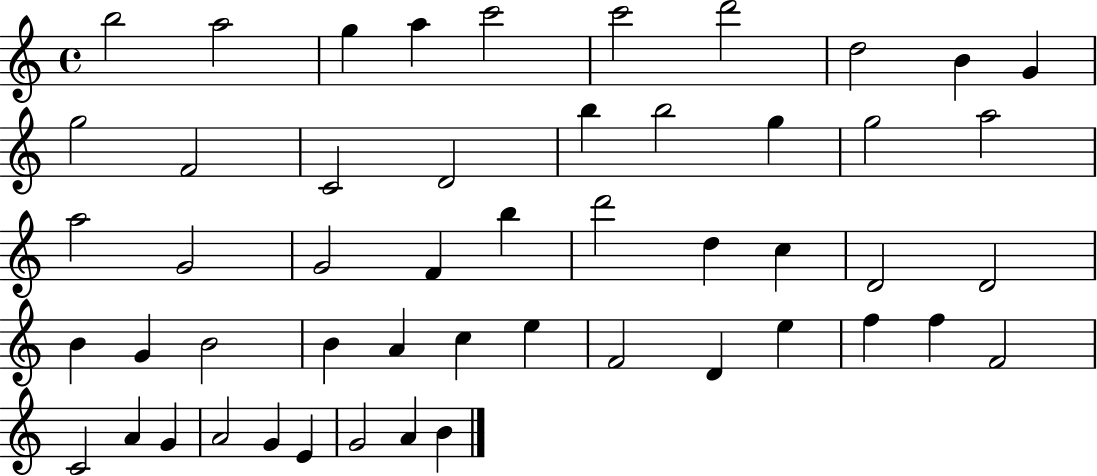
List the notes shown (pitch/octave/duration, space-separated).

B5/h A5/h G5/q A5/q C6/h C6/h D6/h D5/h B4/q G4/q G5/h F4/h C4/h D4/h B5/q B5/h G5/q G5/h A5/h A5/h G4/h G4/h F4/q B5/q D6/h D5/q C5/q D4/h D4/h B4/q G4/q B4/h B4/q A4/q C5/q E5/q F4/h D4/q E5/q F5/q F5/q F4/h C4/h A4/q G4/q A4/h G4/q E4/q G4/h A4/q B4/q